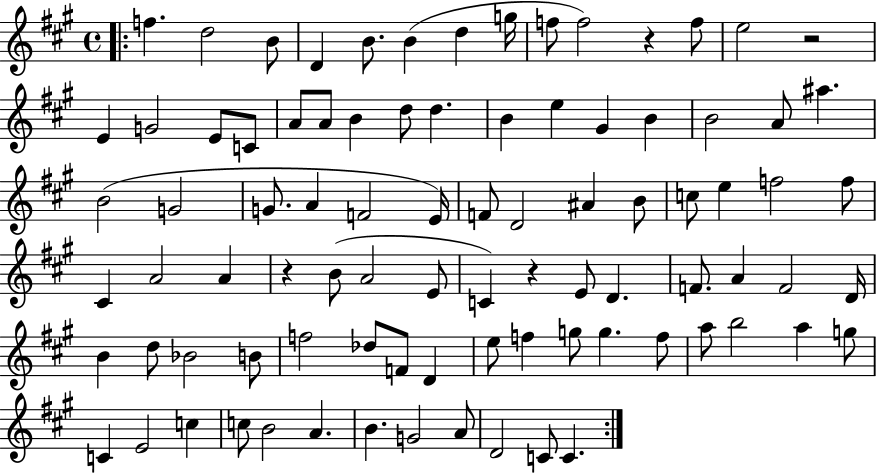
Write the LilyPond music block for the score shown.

{
  \clef treble
  \time 4/4
  \defaultTimeSignature
  \key a \major
  \repeat volta 2 { \bar ".|:" f''4. d''2 b'8 | d'4 b'8. b'4( d''4 g''16 | f''8 f''2) r4 f''8 | e''2 r2 | \break e'4 g'2 e'8 c'8 | a'8 a'8 b'4 d''8 d''4. | b'4 e''4 gis'4 b'4 | b'2 a'8 ais''4. | \break b'2( g'2 | g'8. a'4 f'2 e'16) | f'8 d'2 ais'4 b'8 | c''8 e''4 f''2 f''8 | \break cis'4 a'2 a'4 | r4 b'8( a'2 e'8 | c'4) r4 e'8 d'4. | f'8. a'4 f'2 d'16 | \break b'4 d''8 bes'2 b'8 | f''2 des''8 f'8 d'4 | e''8 f''4 g''8 g''4. f''8 | a''8 b''2 a''4 g''8 | \break c'4 e'2 c''4 | c''8 b'2 a'4. | b'4. g'2 a'8 | d'2 c'8 c'4. | \break }
}